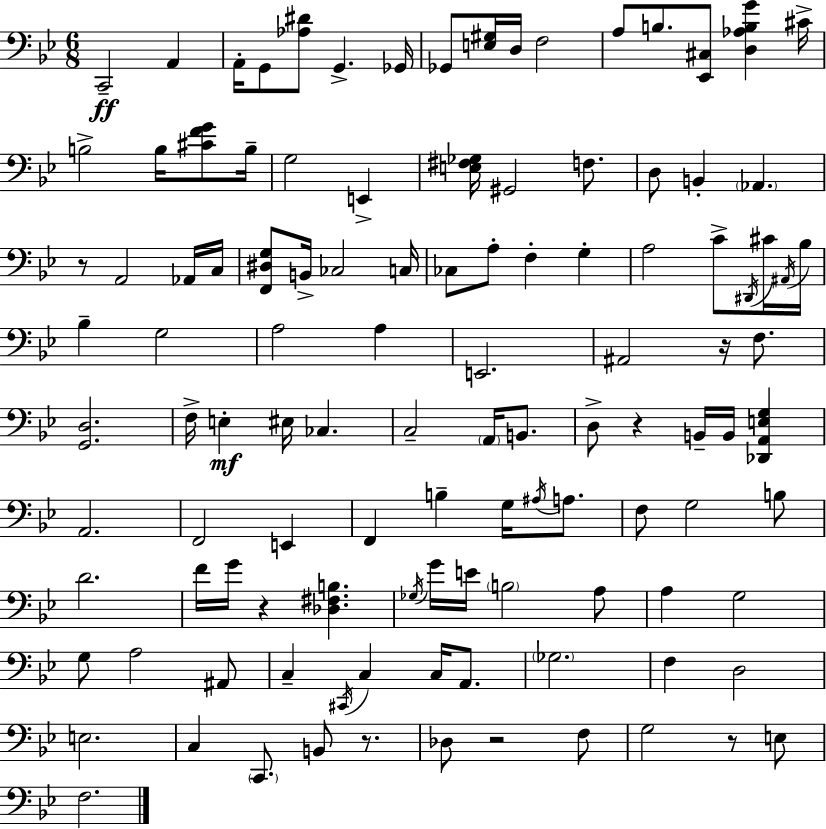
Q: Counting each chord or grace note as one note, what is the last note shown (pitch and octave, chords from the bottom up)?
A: F3